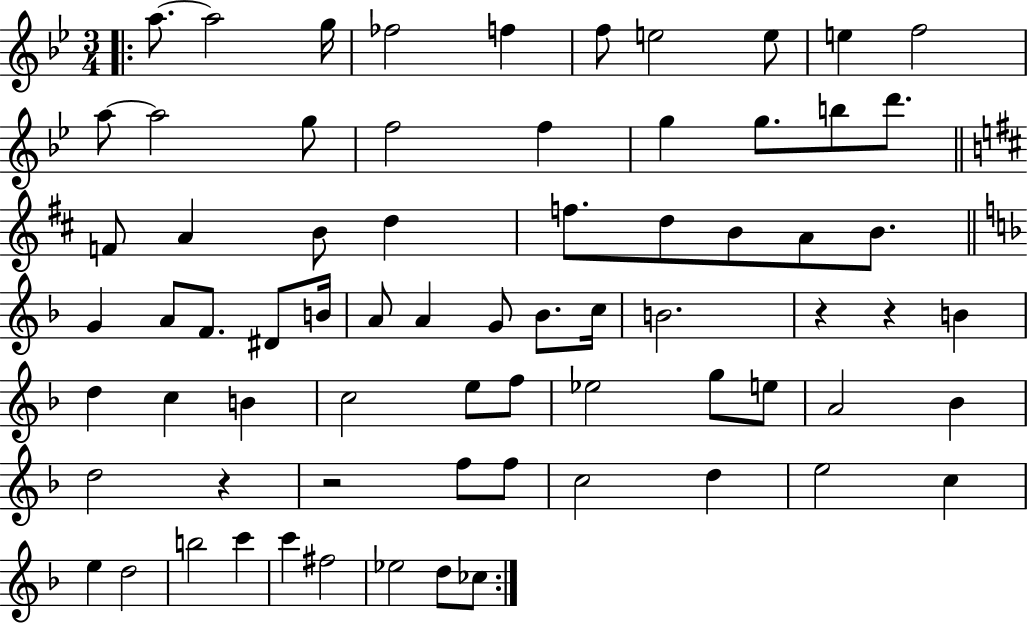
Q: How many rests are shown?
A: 4